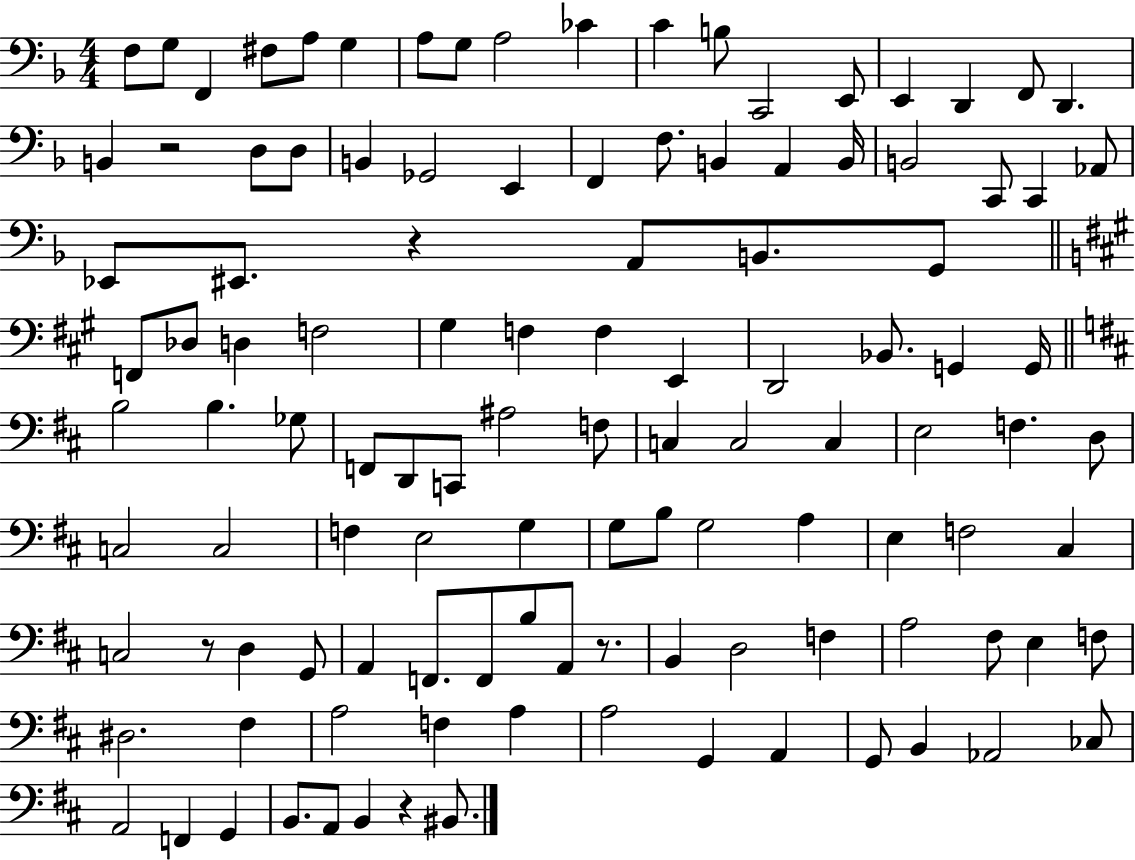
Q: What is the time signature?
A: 4/4